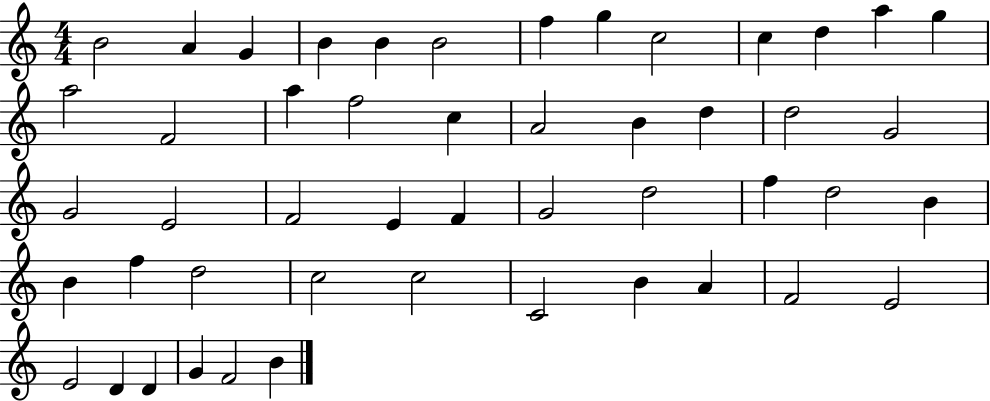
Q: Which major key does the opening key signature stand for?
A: C major